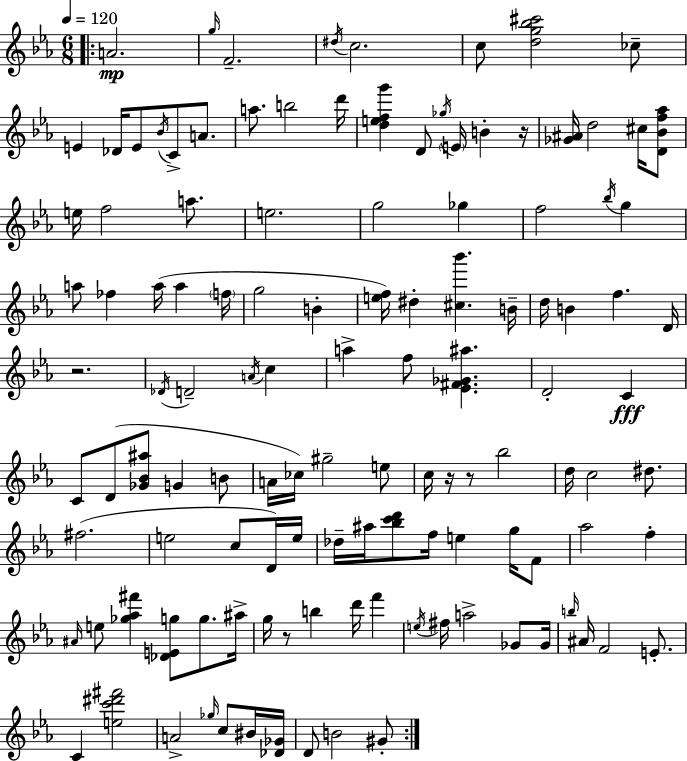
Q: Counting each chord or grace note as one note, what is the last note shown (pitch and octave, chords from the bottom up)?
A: G#4